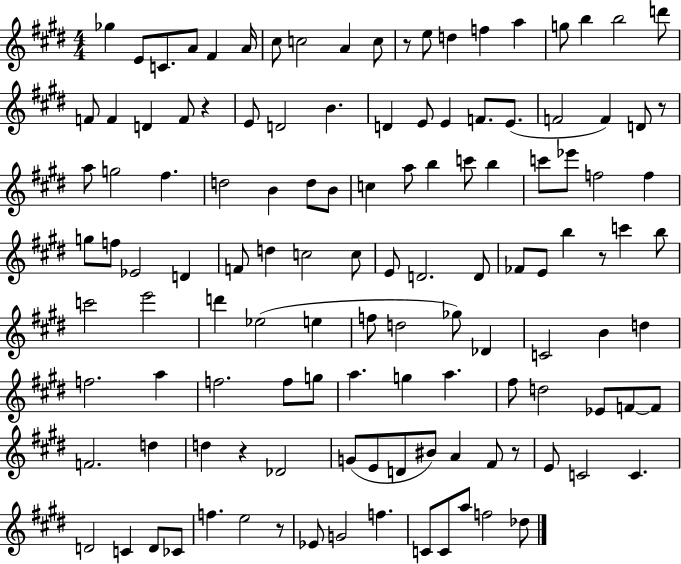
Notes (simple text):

Gb5/q E4/e C4/e. A4/e F#4/q A4/s C#5/e C5/h A4/q C5/e R/e E5/e D5/q F5/q A5/q G5/e B5/q B5/h D6/e F4/e F4/q D4/q F4/e R/q E4/e D4/h B4/q. D4/q E4/e E4/q F4/e. E4/e. F4/h F4/q D4/e R/e A5/e G5/h F#5/q. D5/h B4/q D5/e B4/e C5/q A5/e B5/q C6/e B5/q C6/e Eb6/e F5/h F5/q G5/e F5/e Eb4/h D4/q F4/e D5/q C5/h C5/e E4/e D4/h. D4/e Fb4/e E4/e B5/q R/e C6/q B5/e C6/h E6/h D6/q Eb5/h E5/q F5/e D5/h Gb5/e Db4/q C4/h B4/q D5/q F5/h. A5/q F5/h. F5/e G5/e A5/q. G5/q A5/q. F#5/e D5/h Eb4/e F4/e F4/e F4/h. D5/q D5/q R/q Db4/h G4/e E4/e D4/e B#4/e A4/q F#4/e R/e E4/e C4/h C4/q. D4/h C4/q D4/e Cb4/e F5/q. E5/h R/e Eb4/e G4/h F5/q. C4/e C4/e A5/e F5/h Db5/e